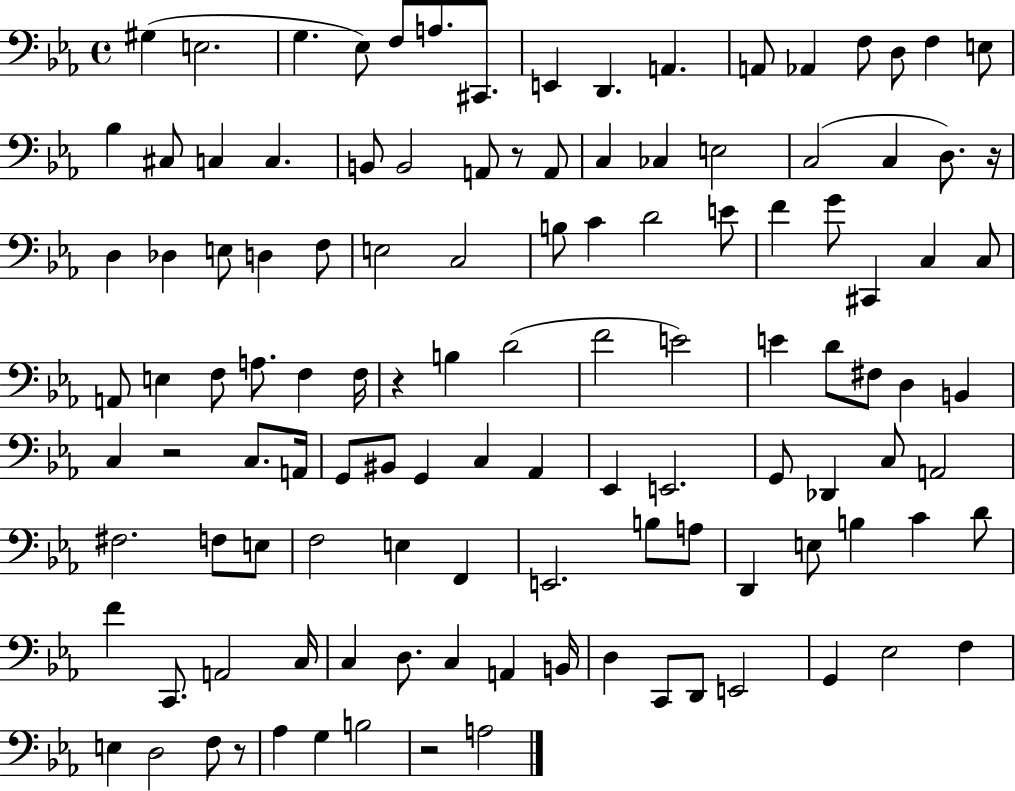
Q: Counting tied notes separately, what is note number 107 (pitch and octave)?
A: D3